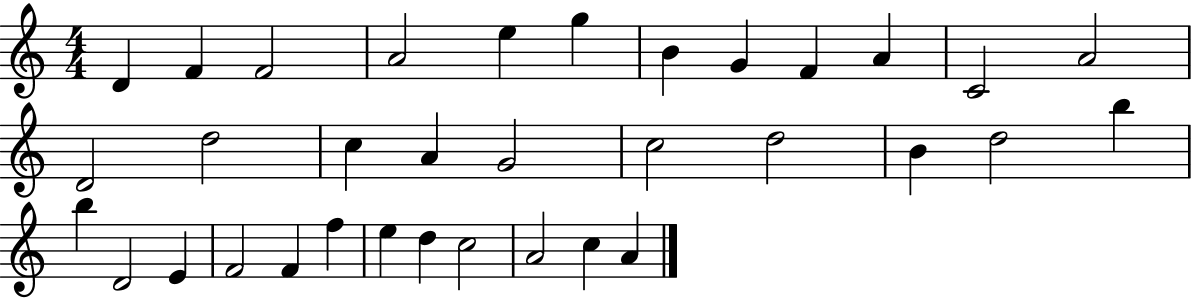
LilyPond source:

{
  \clef treble
  \numericTimeSignature
  \time 4/4
  \key c \major
  d'4 f'4 f'2 | a'2 e''4 g''4 | b'4 g'4 f'4 a'4 | c'2 a'2 | \break d'2 d''2 | c''4 a'4 g'2 | c''2 d''2 | b'4 d''2 b''4 | \break b''4 d'2 e'4 | f'2 f'4 f''4 | e''4 d''4 c''2 | a'2 c''4 a'4 | \break \bar "|."
}